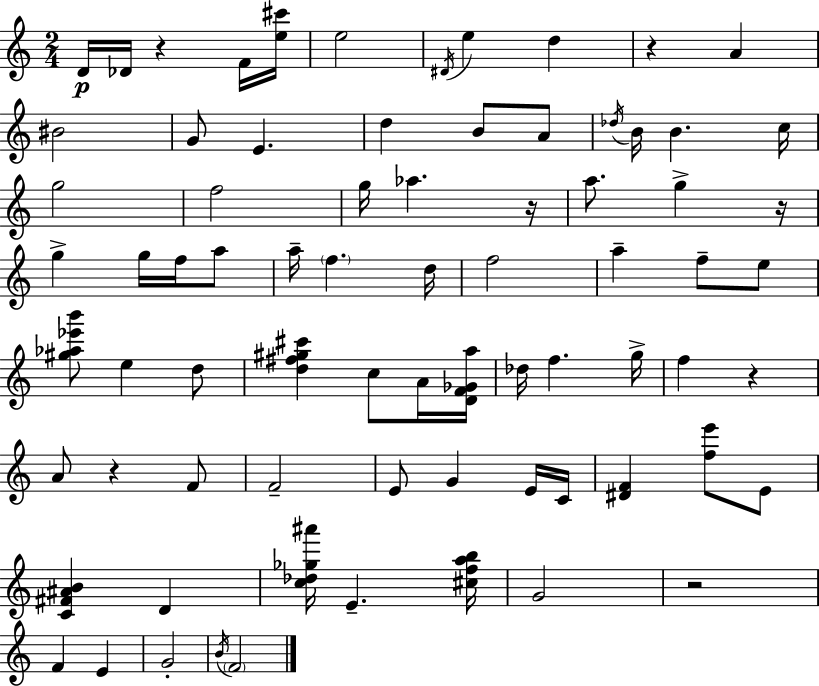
{
  \clef treble
  \numericTimeSignature
  \time 2/4
  \key c \major
  d'16\p des'16 r4 f'16 <e'' cis'''>16 | e''2 | \acciaccatura { dis'16 } e''4 d''4 | r4 a'4 | \break bis'2 | g'8 e'4. | d''4 b'8 a'8 | \acciaccatura { des''16 } b'16 b'4. c''16 | \break g''2 | f''2 | g''16 aes''4. r16 | a''8. g''4-> r16 | \break g''4-> g''16 f''16 a''8 | a''16-- \parenthesize f''4. d''16 | f''2 | a''4-- f''8-- e''8 | \break <gis'' aes'' ees''' b'''>8 e''4 d''8 | <d'' fis'' gis'' cis'''>4 c''8 a'16 <d' f' ges' a''>16 | des''16 f''4. g''16-> | f''4 r4 | \break a'8 r4 f'8 | f'2-- | e'8 g'4 e'16 c'16 | <dis' f'>4 <f'' e'''>8 e'8 | \break <c' fis' ais' b'>4 d'4 | <c'' des'' ges'' ais'''>16 e'4.-- <cis'' f'' a'' b''>16 | g'2 | r2 | \break f'4 e'4 | g'2-. | \acciaccatura { b'16 } \parenthesize f'2 | \bar "|."
}